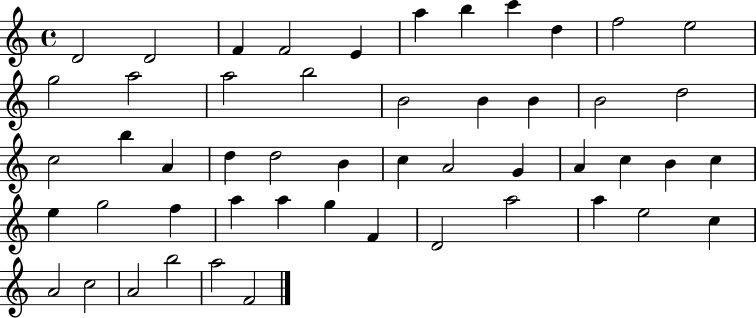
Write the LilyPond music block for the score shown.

{
  \clef treble
  \time 4/4
  \defaultTimeSignature
  \key c \major
  d'2 d'2 | f'4 f'2 e'4 | a''4 b''4 c'''4 d''4 | f''2 e''2 | \break g''2 a''2 | a''2 b''2 | b'2 b'4 b'4 | b'2 d''2 | \break c''2 b''4 a'4 | d''4 d''2 b'4 | c''4 a'2 g'4 | a'4 c''4 b'4 c''4 | \break e''4 g''2 f''4 | a''4 a''4 g''4 f'4 | d'2 a''2 | a''4 e''2 c''4 | \break a'2 c''2 | a'2 b''2 | a''2 f'2 | \bar "|."
}